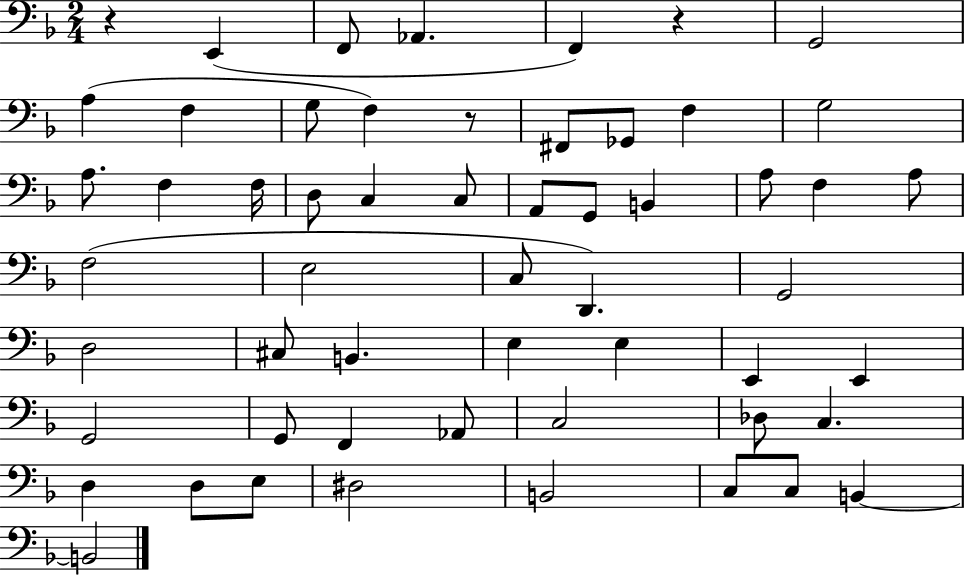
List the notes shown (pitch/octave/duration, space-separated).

R/q E2/q F2/e Ab2/q. F2/q R/q G2/h A3/q F3/q G3/e F3/q R/e F#2/e Gb2/e F3/q G3/h A3/e. F3/q F3/s D3/e C3/q C3/e A2/e G2/e B2/q A3/e F3/q A3/e F3/h E3/h C3/e D2/q. G2/h D3/h C#3/e B2/q. E3/q E3/q E2/q E2/q G2/h G2/e F2/q Ab2/e C3/h Db3/e C3/q. D3/q D3/e E3/e D#3/h B2/h C3/e C3/e B2/q B2/h